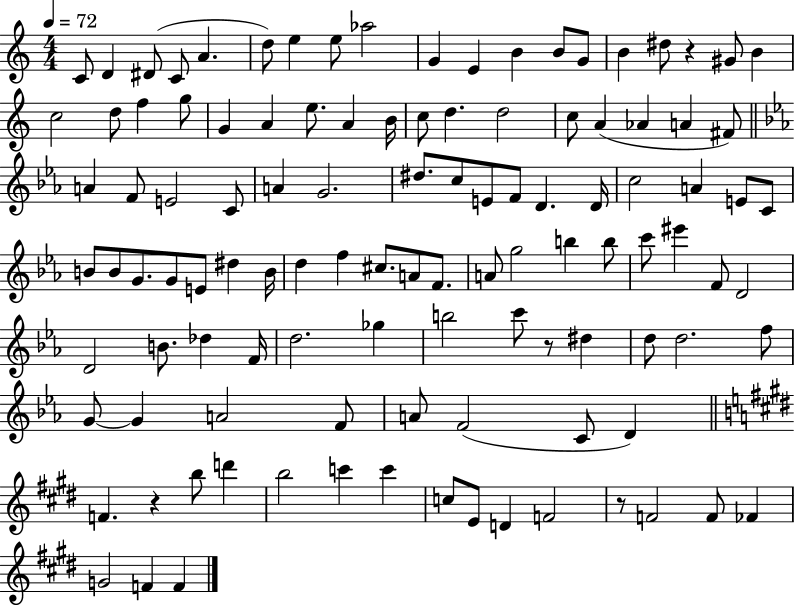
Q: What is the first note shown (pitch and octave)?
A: C4